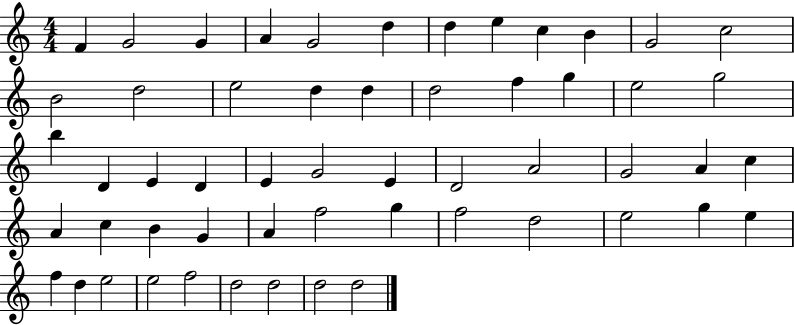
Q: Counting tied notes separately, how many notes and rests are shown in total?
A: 55